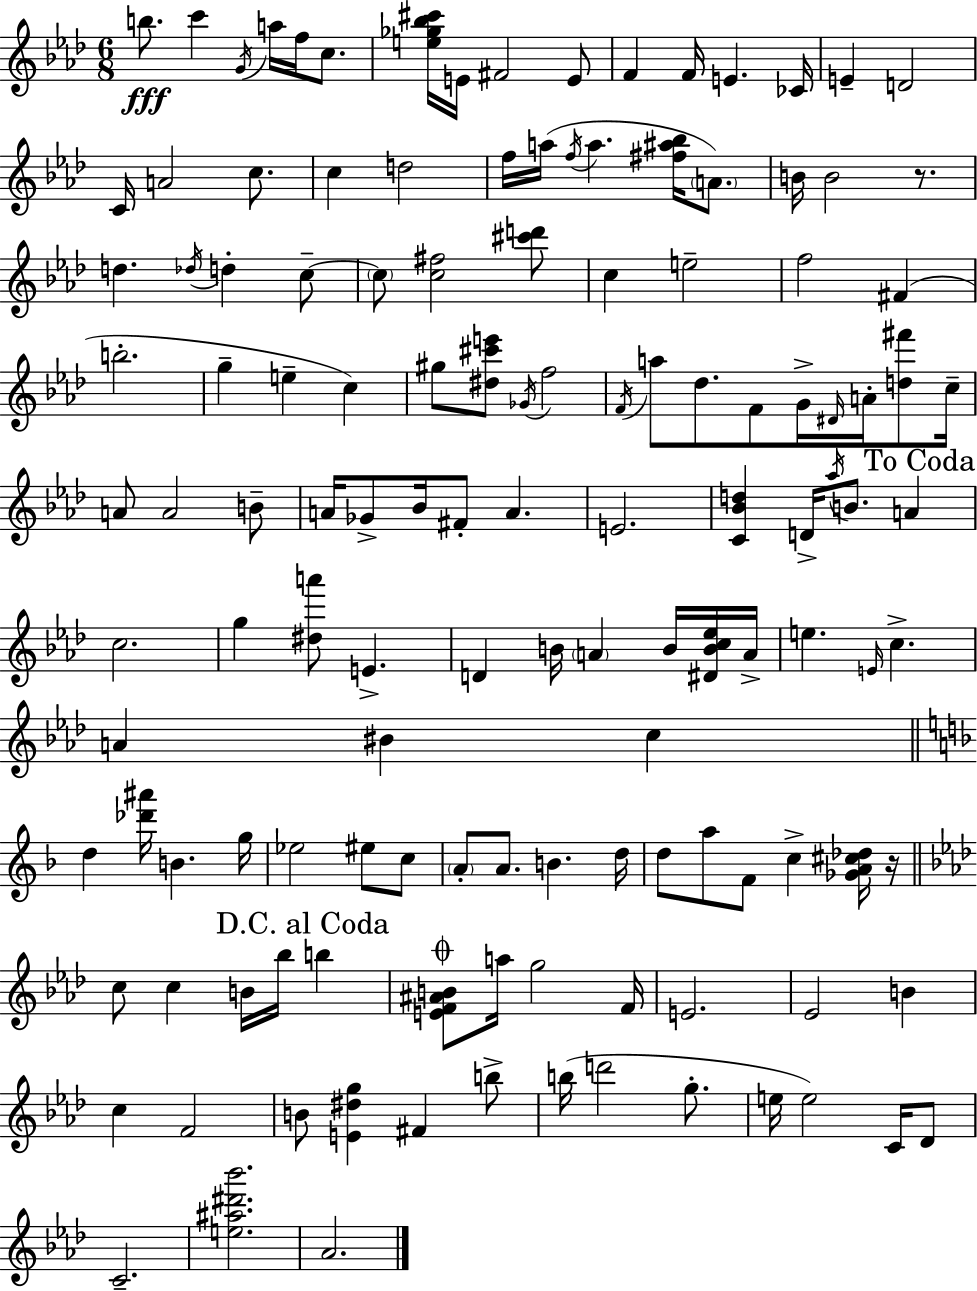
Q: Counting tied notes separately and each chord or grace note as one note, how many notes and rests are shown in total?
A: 133